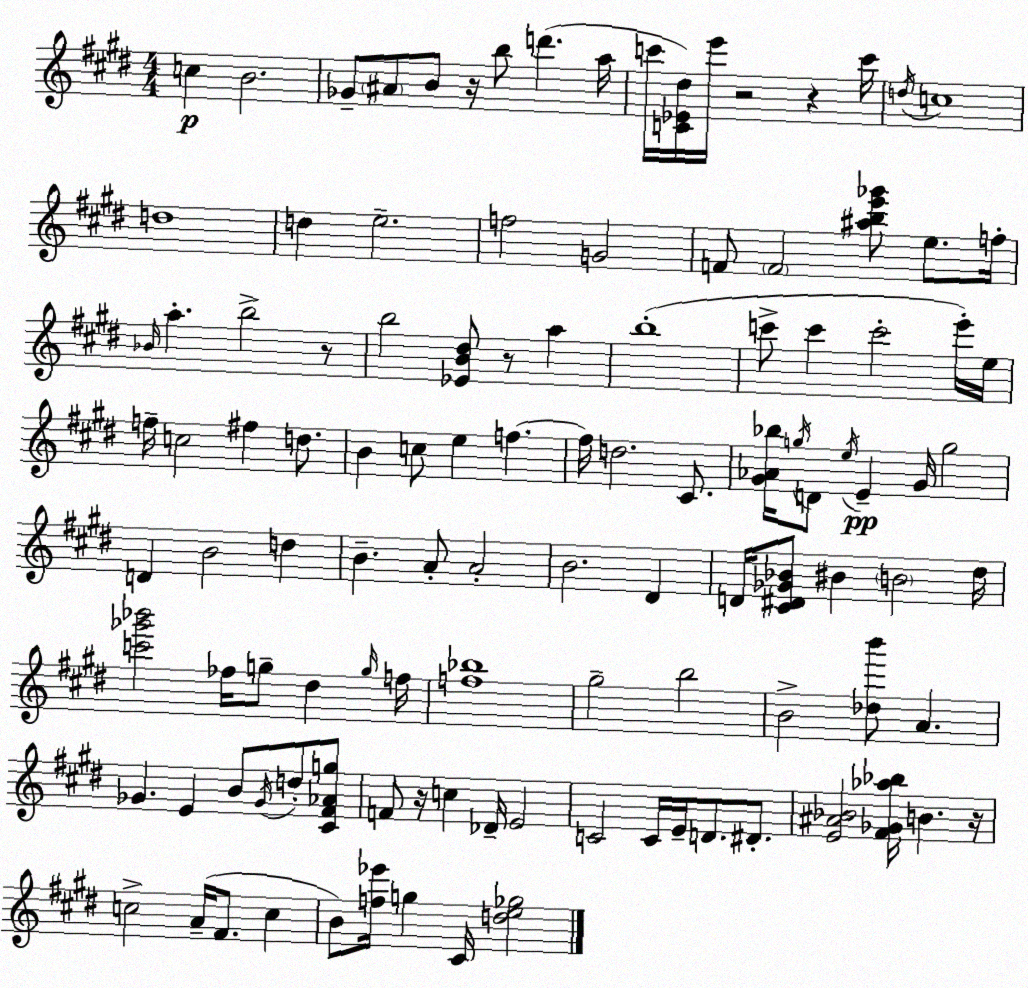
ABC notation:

X:1
T:
M:4/4
L:1/8
K:E
!p!=c2 B6 | !tenuto!_G ^A B z/2 b (=d'3 =a/2 | =c'/2 [=C_Ed]/2) =e'/2 z4 z2 =c'/2 | {/=d/2} =c8 |
=d8 | =d2 !tenuto!e6 | =f4 =G4 | =F =F4 [^abe'_g'] e3/2 .=f/2 |
{_B/2} .a3 !accent!=b4 z | b4 [_EBd] z a2 | (.b8 | !accent!=c' =c'2 .=c'4 .e'/2) e/2 |
!tenuto!=f/2 =c4 ^f2 =d3/2 | B2 =c e2 =f3- | =f/2 =d6 C3/2 | [G_A_b]/2 {/=g/2} =D {/e/2} !pp!!tenuto!E2 ^G/2 =g4 |
=D2 B4 =d2 | !tenuto!B3 .A .A4 | B6 D2 | =D/2 [C^D_G_B] ^B2 =B4 ^d/2 |
[=c'_g'_b']4 _f/2 !tenuto!=g d2 {=g/2} =f/2 | [=f_b]8 | !tenuto!g4 b4 | !accent!B4 [_db'] A3 |
_G3 E2 B {/_G/2} .=d [CF_A=g] | =F z/2 =c2 !tenuto!_D/2 E4 | =C4 =C/2 !tenuto!E/2 =D3/2 .^D3/2 | [E^A_B]4 [F_G_a_b]/2 =B3 z/2 |
!accent!=c4 (!tenuto!A/2 F3/2 =c2 | B) [=f_e']/2 =g2 C/2 [=d=e_g]4 |]